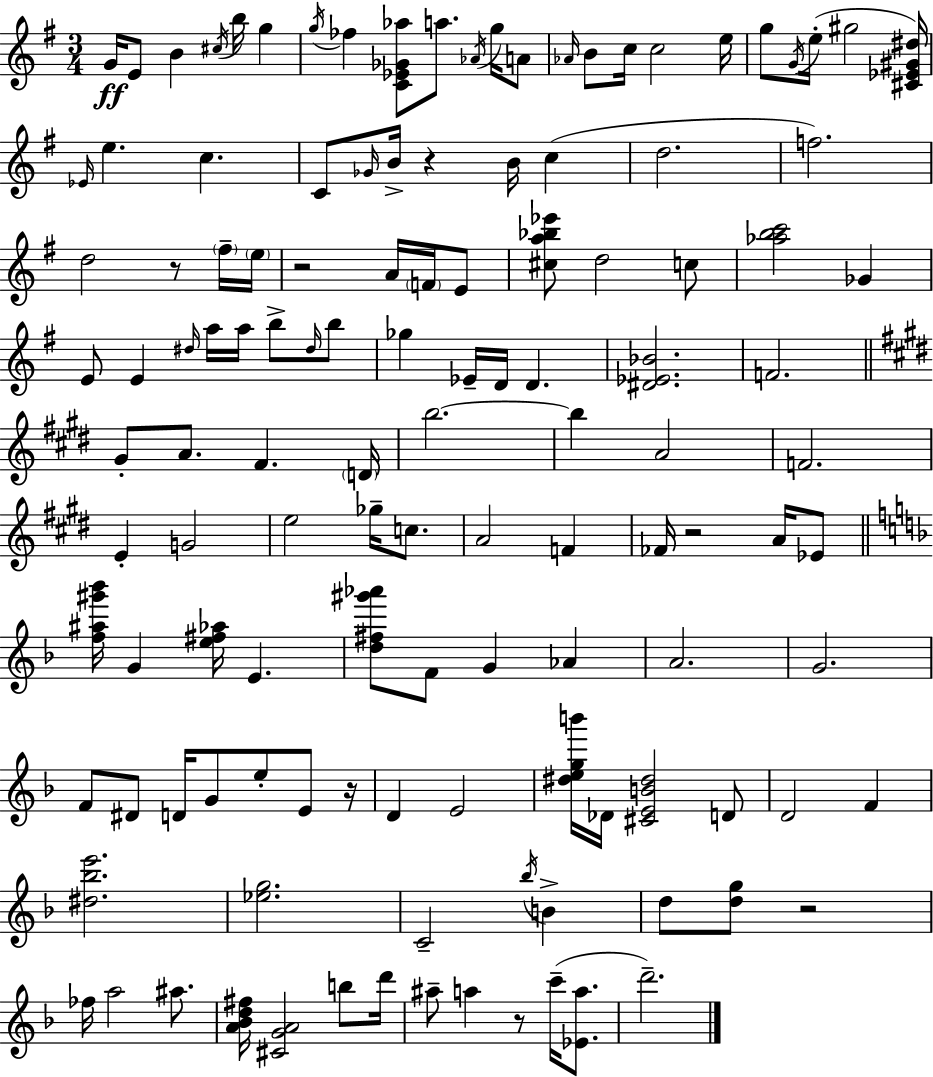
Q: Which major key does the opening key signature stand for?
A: G major